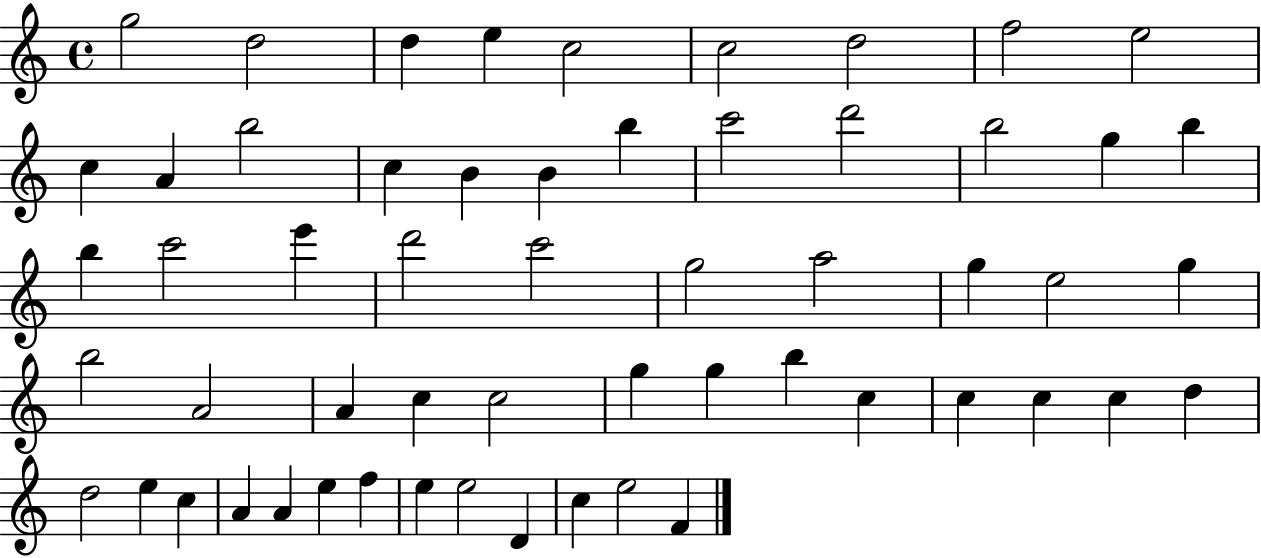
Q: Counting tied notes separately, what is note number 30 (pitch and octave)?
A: E5